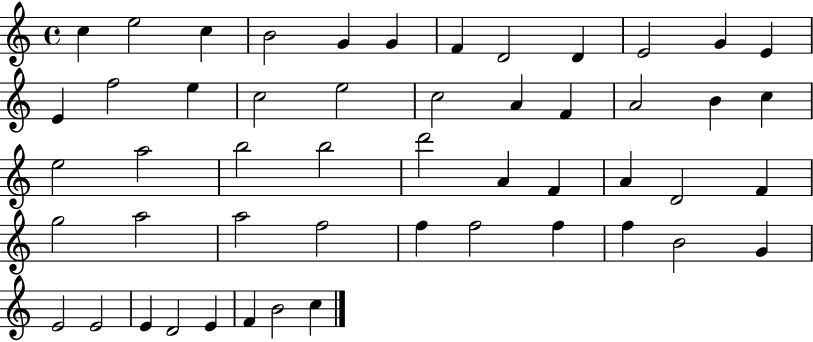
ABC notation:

X:1
T:
M:C
L:1/8
K:C
c2 e4 c2 | B4 G2 G2 | F2 D4 D2 | E4 G2 E2 |
E2 f4 e2 | c4 e4 | c4 A2 F2 | A4 B2 c2 |
e4 a4 | b4 b4 | d'4 A2 F2 | A2 D4 F2 |
g4 a4 | a4 f4 | f2 f4 f2 | f2 B4 G2 |
E4 E4 | E2 D4 E2 | F2 B4 c2 |]